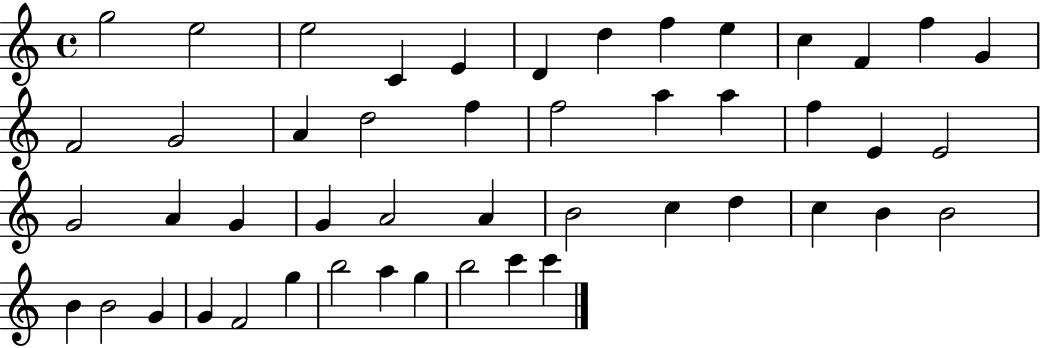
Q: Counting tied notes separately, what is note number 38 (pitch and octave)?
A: B4